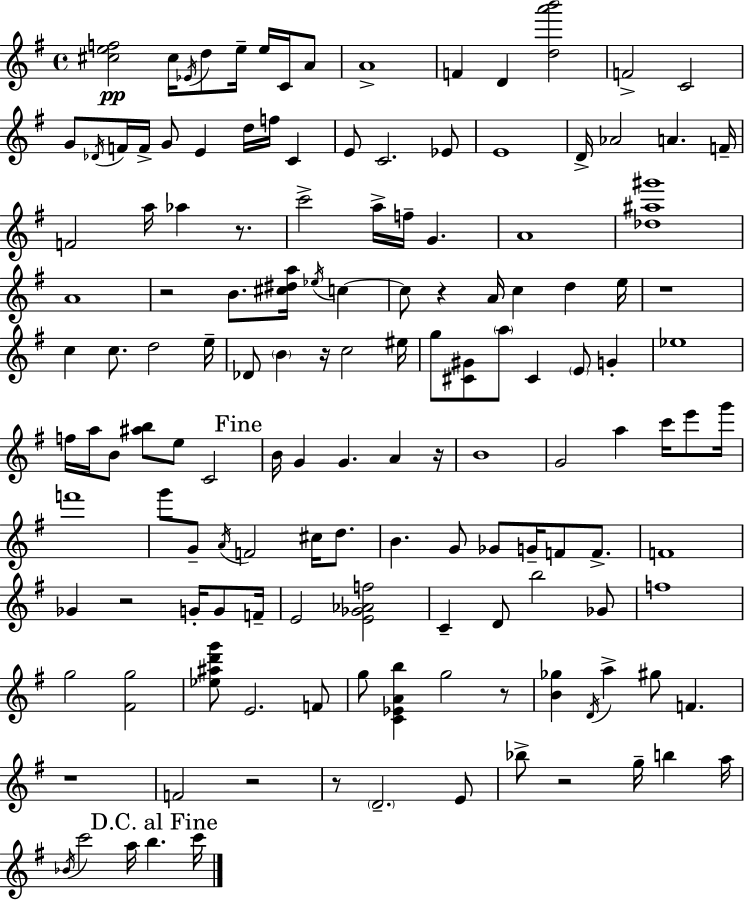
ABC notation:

X:1
T:
M:C
L:1/8
K:G
!pp![^ce=f]4 ^c/2 {/_E/2} d !tenuto!=e/2 =e/2 =C/2 A | !accent!A8 | =F2 D2 [da'b']4 | !accent!=F4 C4 |
G {/_D/2} =F/2 !accent!=F/2 G E2 =d/2 =f/2 C2 | E C6 _E | E8 | !accent!D/2 _A4 =A3 !tenuto!=F/2 |
=F4 a/2 _a2 z3/2 | !accent!c'4 !accent!a/2 !tenuto!=f/2 G3 | A8 | [_d^a^g']8 |
A8 | z4 B3/2 [^c^da]/2 {/_e/2} =c2- | c z2 A/2 c2 d2 e/2 | z8 |
c2 c3/2 d4 !tenuto!e/2 | _D B2 z/2 c4 ^e/2 | g [^C^G] a ^C2 E .=G2 | _e8 |
=f/2 a/2 B [^ab] e C4 "^Fine"| B/2 G2 G3 A2 z/2 | B8 | G4 a2 c'/2 e' g'/2 |
=f'8 | g' !tenuto!G {/A/2} =F4 ^c/2 d3/2 | B3 G _G !tenuto!=G/2 =F !accent!=F3/2 | =F8 |
_G2 z4 .=G/2 =G !tenuto!=F/2 | E4 [E_G_A=f]4 | !tenuto!C2 D b4 _G | =f8 |
g4 [Fg]4 | [_e^ad'g'] =E6 =F | g [C_EAb]2 g4 z | [B_g]2 {/D/2} !accent!a2 ^g =F3 |
z8 | =F4 z4 | z !tenuto!D6 E | !accent!_b z4 !tenuto!g/2 =b2 a/2 |
{/_B/2} c'4 a/2 =b3 c'/2 "^D.C. al Fine"|]